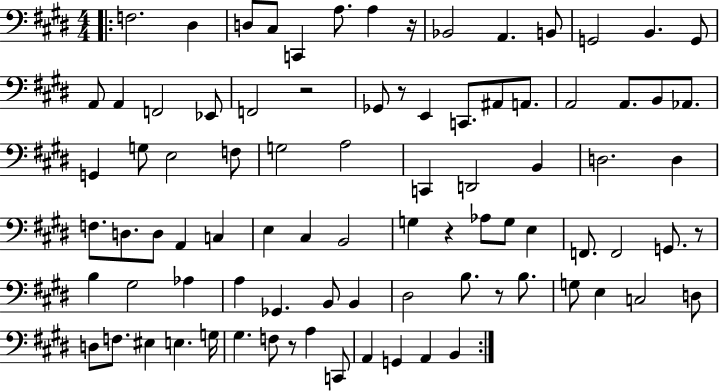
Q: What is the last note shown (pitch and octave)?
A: B2